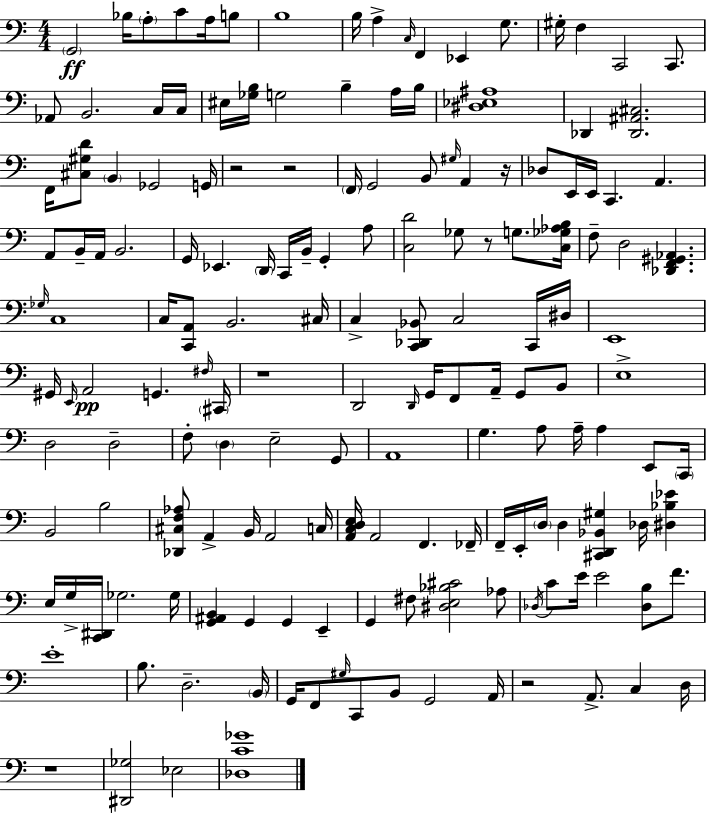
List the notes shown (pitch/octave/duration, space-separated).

G2/h Bb3/s A3/e C4/e A3/s B3/e B3/w B3/s A3/q {C3/s} F2/q Eb2/q G3/e. G#3/s F3/q C2/h C2/e. Ab2/e B2/h. C3/s C3/s E#3/s [Gb3,B3]/s G3/h B3/q A3/s B3/s [D#3,Eb3,A#3]/w Db2/q [Db2,A#2,C#3]/h. F2/s [C#3,G#3,D4]/e B2/q Gb2/h G2/s R/h R/h F2/s G2/h B2/e {G#3/s} A2/q R/s Db3/e E2/s E2/s C2/q. A2/q. A2/e B2/s A2/s B2/h. G2/s Eb2/q. D2/s C2/s B2/s G2/q A3/e [C3,D4]/h Gb3/e R/e G3/e. [C3,Gb3,Ab3,B3]/s F3/e D3/h [Db2,F2,G#2,Ab2]/q. {Gb3/s} C3/w C3/s [C2,A2]/e B2/h. C#3/s C3/q [C2,Db2,Bb2]/e C3/h C2/s D#3/s E2/w G#2/s {E2/s} A2/h G2/q. {F#3/s} C#2/s R/w D2/h {D2/s} G2/s F2/e A2/s G2/e B2/e E3/w D3/h D3/h F3/e D3/q E3/h G2/e A2/w G3/q. A3/e A3/s A3/q E2/e C2/s B2/h B3/h [Db2,C#3,F3,Ab3]/e A2/q B2/s A2/h C3/s [A2,C3,D3,E3]/s A2/h F2/q. Fb2/s F2/s E2/s D3/s D3/q [C#2,D2,Bb2,G#3]/q Db3/s [D#3,Bb3,Eb4]/q E3/s G3/s [C2,D#2]/s Gb3/h. Gb3/s [G2,A#2,B2]/q G2/q G2/q E2/q G2/q F#3/e [D#3,E3,Bb3,C#4]/h Ab3/e {Db3/s} C4/e E4/s E4/h [Db3,B3]/e F4/e. E4/w B3/e. D3/h. B2/s G2/s F2/e {G#3/s} C2/e B2/e G2/h A2/s R/h A2/e. C3/q D3/s R/w [D#2,Gb3]/h Eb3/h [Db3,C4,Gb4]/w